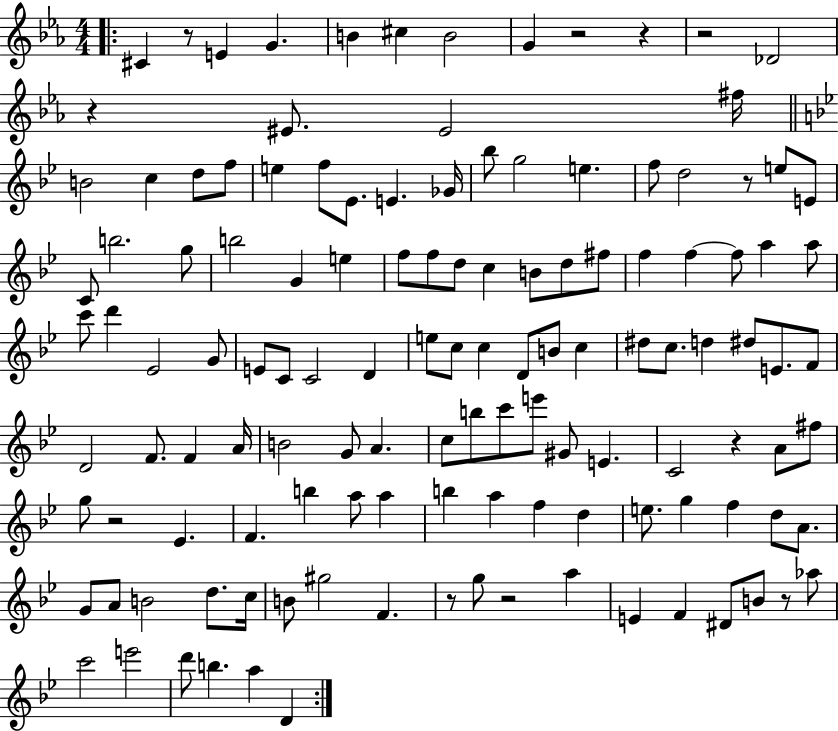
{
  \clef treble
  \numericTimeSignature
  \time 4/4
  \key ees \major
  \repeat volta 2 { \bar ".|:" cis'4 r8 e'4 g'4. | b'4 cis''4 b'2 | g'4 r2 r4 | r2 des'2 | \break r4 eis'8. eis'2 fis''16 | \bar "||" \break \key bes \major b'2 c''4 d''8 f''8 | e''4 f''8 ees'8. e'4. ges'16 | bes''8 g''2 e''4. | f''8 d''2 r8 e''8 e'8 | \break c'8 b''2. g''8 | b''2 g'4 e''4 | f''8 f''8 d''8 c''4 b'8 d''8 fis''8 | f''4 f''4~ f''8 a''4 a''8 | \break c'''8 d'''4 ees'2 g'8 | e'8 c'8 c'2 d'4 | e''8 c''8 c''4 d'8 b'8 c''4 | dis''8 c''8. d''4 dis''8 e'8. f'8 | \break d'2 f'8. f'4 a'16 | b'2 g'8 a'4. | c''8 b''8 c'''8 e'''8 gis'8 e'4. | c'2 r4 a'8 fis''8 | \break g''8 r2 ees'4. | f'4. b''4 a''8 a''4 | b''4 a''4 f''4 d''4 | e''8. g''4 f''4 d''8 a'8. | \break g'8 a'8 b'2 d''8. c''16 | b'8 gis''2 f'4. | r8 g''8 r2 a''4 | e'4 f'4 dis'8 b'8 r8 aes''8 | \break c'''2 e'''2 | d'''8 b''4. a''4 d'4 | }
}